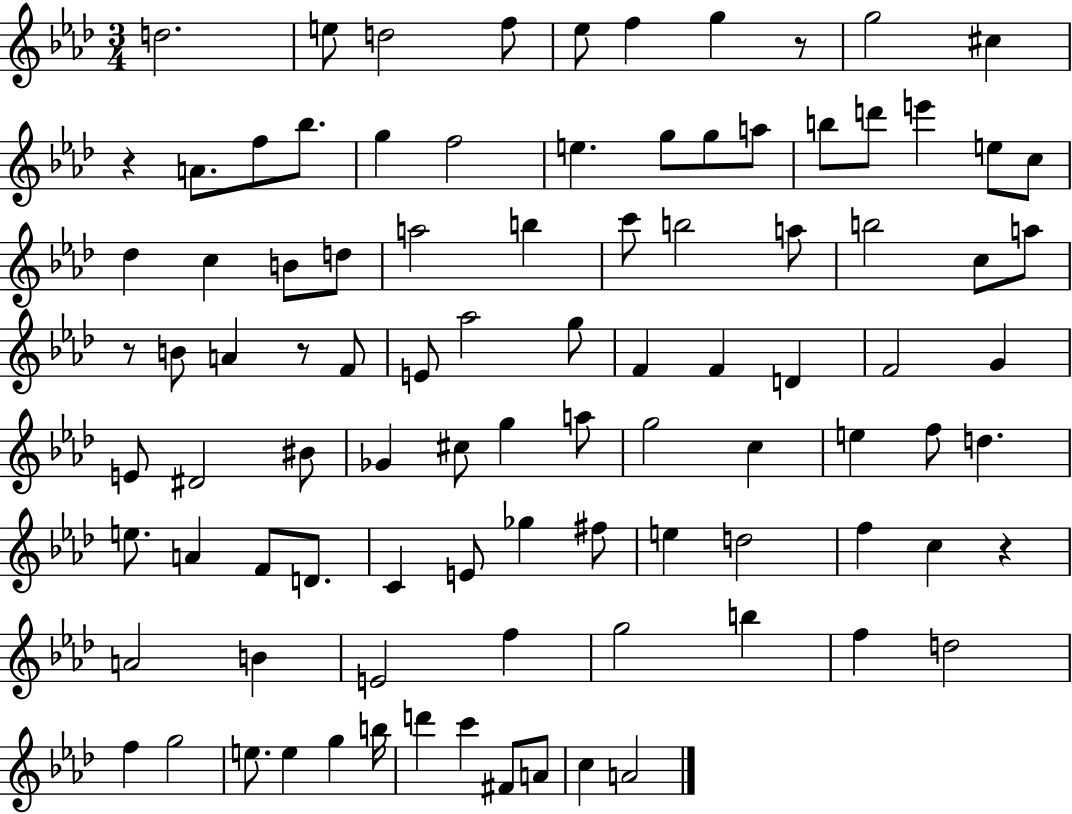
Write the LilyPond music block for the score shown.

{
  \clef treble
  \numericTimeSignature
  \time 3/4
  \key aes \major
  d''2. | e''8 d''2 f''8 | ees''8 f''4 g''4 r8 | g''2 cis''4 | \break r4 a'8. f''8 bes''8. | g''4 f''2 | e''4. g''8 g''8 a''8 | b''8 d'''8 e'''4 e''8 c''8 | \break des''4 c''4 b'8 d''8 | a''2 b''4 | c'''8 b''2 a''8 | b''2 c''8 a''8 | \break r8 b'8 a'4 r8 f'8 | e'8 aes''2 g''8 | f'4 f'4 d'4 | f'2 g'4 | \break e'8 dis'2 bis'8 | ges'4 cis''8 g''4 a''8 | g''2 c''4 | e''4 f''8 d''4. | \break e''8. a'4 f'8 d'8. | c'4 e'8 ges''4 fis''8 | e''4 d''2 | f''4 c''4 r4 | \break a'2 b'4 | e'2 f''4 | g''2 b''4 | f''4 d''2 | \break f''4 g''2 | e''8. e''4 g''4 b''16 | d'''4 c'''4 fis'8 a'8 | c''4 a'2 | \break \bar "|."
}